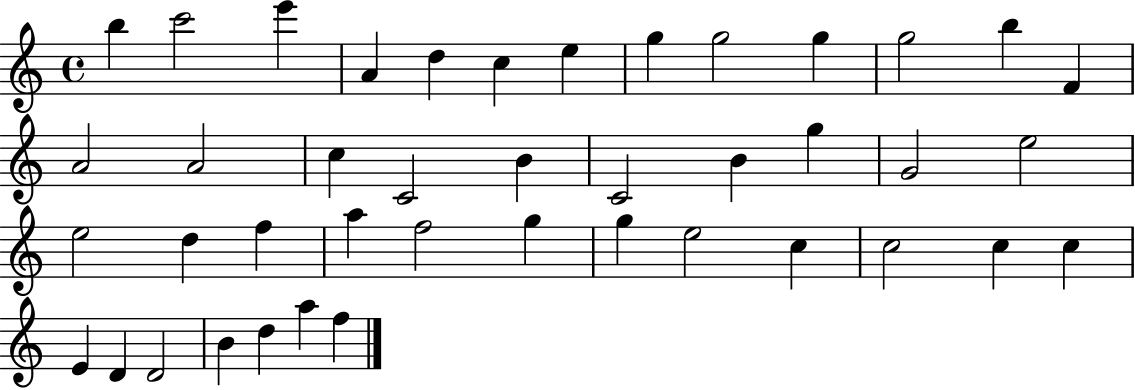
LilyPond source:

{
  \clef treble
  \time 4/4
  \defaultTimeSignature
  \key c \major
  b''4 c'''2 e'''4 | a'4 d''4 c''4 e''4 | g''4 g''2 g''4 | g''2 b''4 f'4 | \break a'2 a'2 | c''4 c'2 b'4 | c'2 b'4 g''4 | g'2 e''2 | \break e''2 d''4 f''4 | a''4 f''2 g''4 | g''4 e''2 c''4 | c''2 c''4 c''4 | \break e'4 d'4 d'2 | b'4 d''4 a''4 f''4 | \bar "|."
}